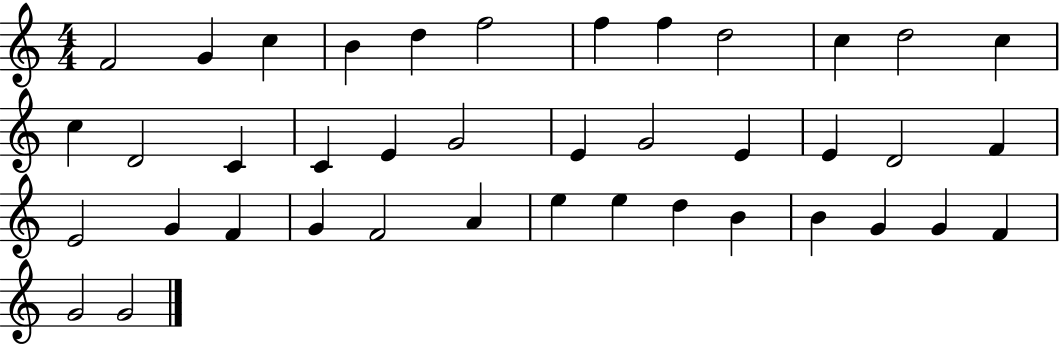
{
  \clef treble
  \numericTimeSignature
  \time 4/4
  \key c \major
  f'2 g'4 c''4 | b'4 d''4 f''2 | f''4 f''4 d''2 | c''4 d''2 c''4 | \break c''4 d'2 c'4 | c'4 e'4 g'2 | e'4 g'2 e'4 | e'4 d'2 f'4 | \break e'2 g'4 f'4 | g'4 f'2 a'4 | e''4 e''4 d''4 b'4 | b'4 g'4 g'4 f'4 | \break g'2 g'2 | \bar "|."
}